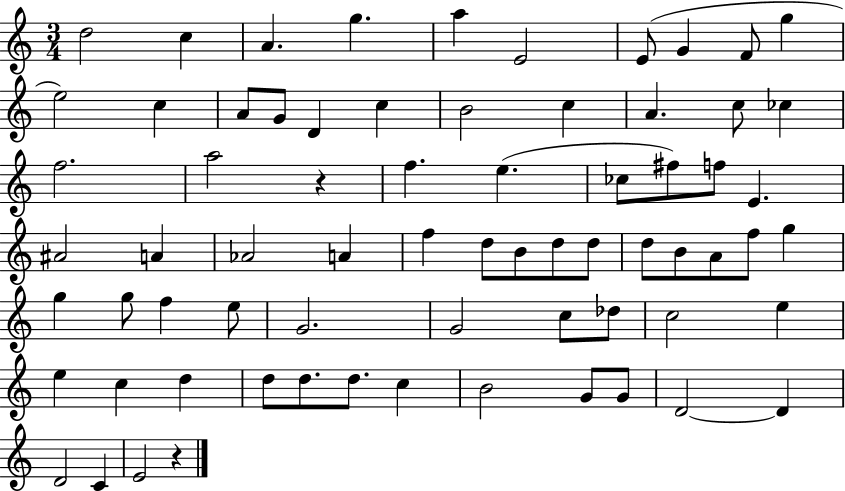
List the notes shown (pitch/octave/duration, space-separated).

D5/h C5/q A4/q. G5/q. A5/q E4/h E4/e G4/q F4/e G5/q E5/h C5/q A4/e G4/e D4/q C5/q B4/h C5/q A4/q. C5/e Cb5/q F5/h. A5/h R/q F5/q. E5/q. Cb5/e F#5/e F5/e E4/q. A#4/h A4/q Ab4/h A4/q F5/q D5/e B4/e D5/e D5/e D5/e B4/e A4/e F5/e G5/q G5/q G5/e F5/q E5/e G4/h. G4/h C5/e Db5/e C5/h E5/q E5/q C5/q D5/q D5/e D5/e. D5/e. C5/q B4/h G4/e G4/e D4/h D4/q D4/h C4/q E4/h R/q